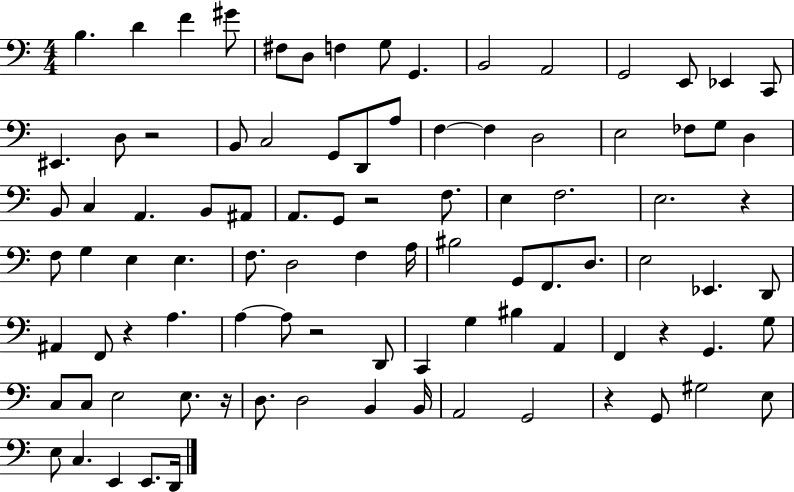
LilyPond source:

{
  \clef bass
  \numericTimeSignature
  \time 4/4
  \key c \major
  b4. d'4 f'4 gis'8 | fis8 d8 f4 g8 g,4. | b,2 a,2 | g,2 e,8 ees,4 c,8 | \break eis,4. d8 r2 | b,8 c2 g,8 d,8 a8 | f4~ f4 d2 | e2 fes8 g8 d4 | \break b,8 c4 a,4. b,8 ais,8 | a,8. g,8 r2 f8. | e4 f2. | e2. r4 | \break f8 g4 e4 e4. | f8. d2 f4 a16 | bis2 g,8 f,8. d8. | e2 ees,4. d,8 | \break ais,4 f,8 r4 a4. | a4~ a8 r2 d,8 | c,4 g4 bis4 a,4 | f,4 r4 g,4. g8 | \break c8 c8 e2 e8. r16 | d8. d2 b,4 b,16 | a,2 g,2 | r4 g,8 gis2 e8 | \break e8 c4. e,4 e,8. d,16 | \bar "|."
}